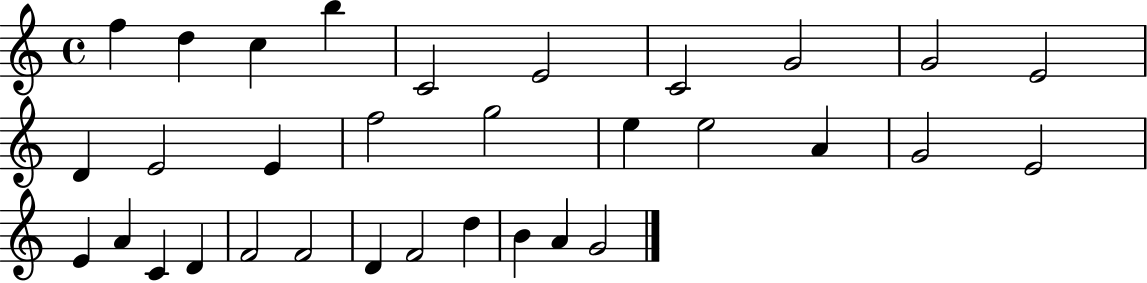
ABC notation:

X:1
T:
M:C
L:1/8
K:C
f2 d2 c2 b2 | C4 E4 | C4 G4 | G4 E4 |
D2 E4 E2 | f4 g4 | e2 e4 A2 | G4 E4 |
E2 A2 C2 D2 | F4 F4 | D2 F4 d2 | B2 A2 G4 |]